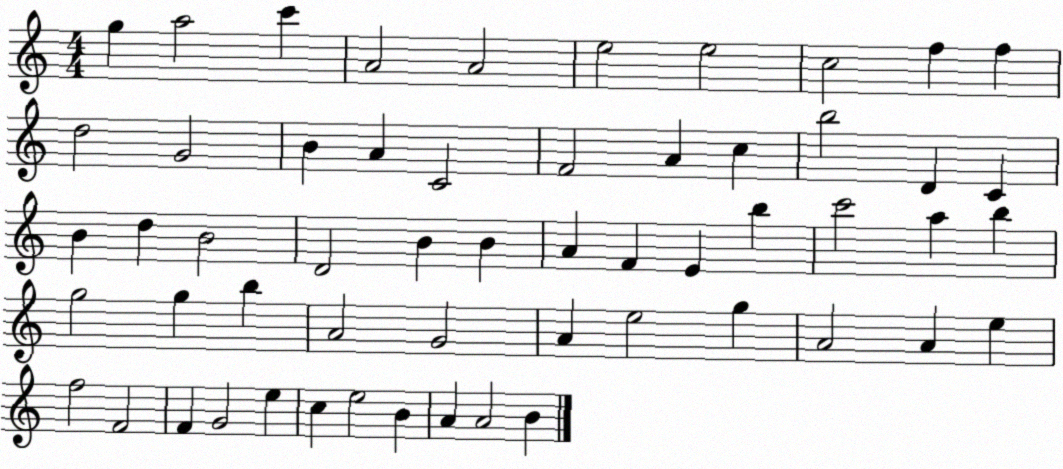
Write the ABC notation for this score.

X:1
T:
M:4/4
L:1/8
K:C
g2 a4 c'2 | A4 A4 | e4 e4 | c4 f2 f2 |
d4 G4 | B2 A2 C4 | F4 A2 c2 | b4 D2 C2 |
B2 d2 B4 | D4 B2 B2 | A2 F2 E2 b2 | c'4 a2 b2 |
g4 g2 b2 | A4 G4 | A2 e4 g2 | A4 A2 e2 |
f4 F4 | F2 G4 e2 | c2 e4 B2 | A2 A4 B2 |]